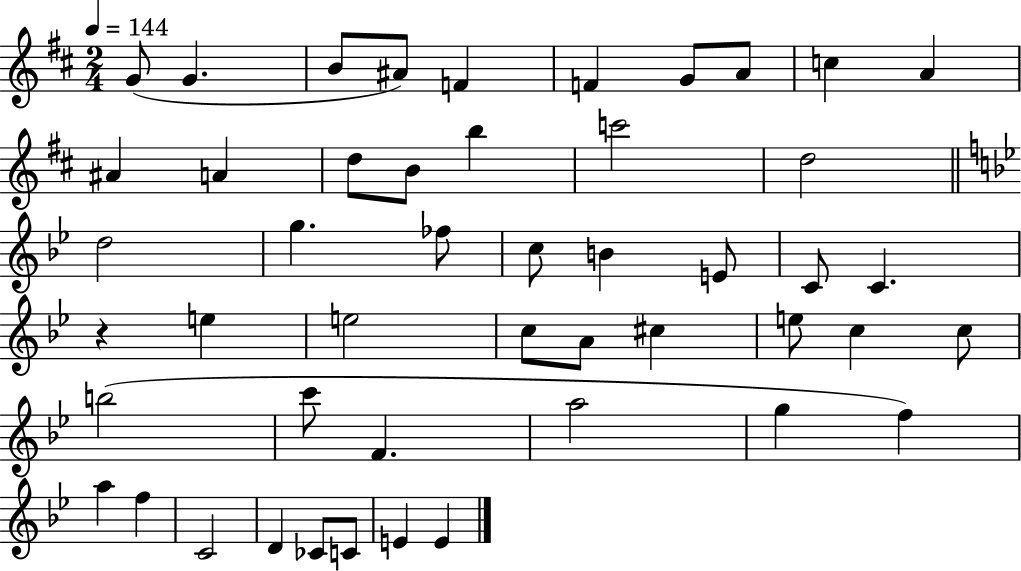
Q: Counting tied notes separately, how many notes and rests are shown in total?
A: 48